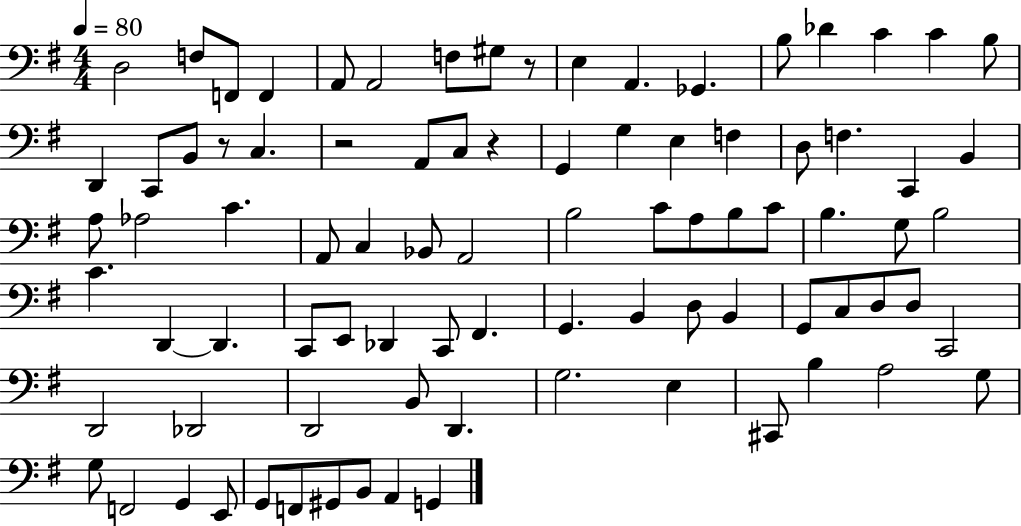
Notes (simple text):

D3/h F3/e F2/e F2/q A2/e A2/h F3/e G#3/e R/e E3/q A2/q. Gb2/q. B3/e Db4/q C4/q C4/q B3/e D2/q C2/e B2/e R/e C3/q. R/h A2/e C3/e R/q G2/q G3/q E3/q F3/q D3/e F3/q. C2/q B2/q A3/e Ab3/h C4/q. A2/e C3/q Bb2/e A2/h B3/h C4/e A3/e B3/e C4/e B3/q. G3/e B3/h C4/q. D2/q D2/q. C2/e E2/e Db2/q C2/e F#2/q. G2/q. B2/q D3/e B2/q G2/e C3/e D3/e D3/e C2/h D2/h Db2/h D2/h B2/e D2/q. G3/h. E3/q C#2/e B3/q A3/h G3/e G3/e F2/h G2/q E2/e G2/e F2/e G#2/e B2/e A2/q G2/q